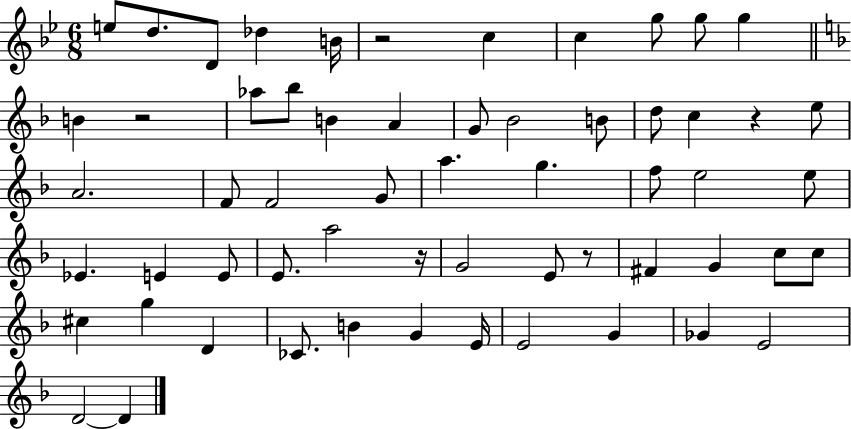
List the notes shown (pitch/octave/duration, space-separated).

E5/e D5/e. D4/e Db5/q B4/s R/h C5/q C5/q G5/e G5/e G5/q B4/q R/h Ab5/e Bb5/e B4/q A4/q G4/e Bb4/h B4/e D5/e C5/q R/q E5/e A4/h. F4/e F4/h G4/e A5/q. G5/q. F5/e E5/h E5/e Eb4/q. E4/q E4/e E4/e. A5/h R/s G4/h E4/e R/e F#4/q G4/q C5/e C5/e C#5/q G5/q D4/q Cb4/e. B4/q G4/q E4/s E4/h G4/q Gb4/q E4/h D4/h D4/q